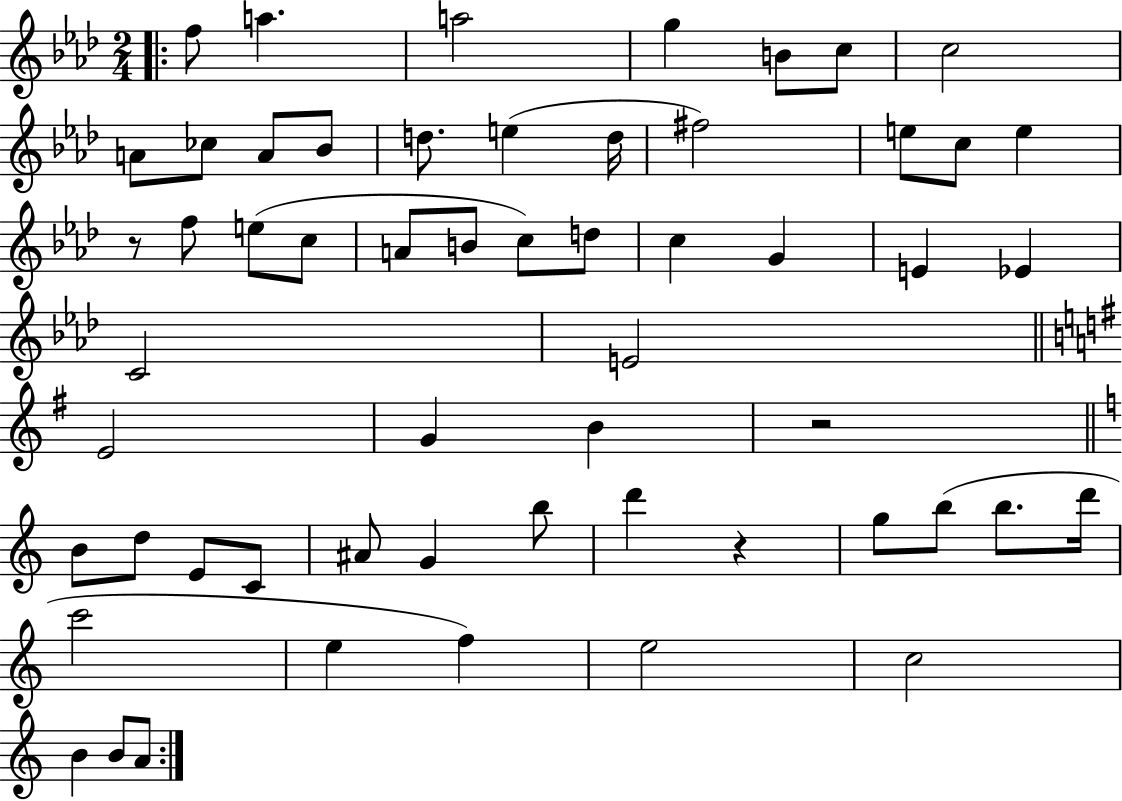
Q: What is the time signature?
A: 2/4